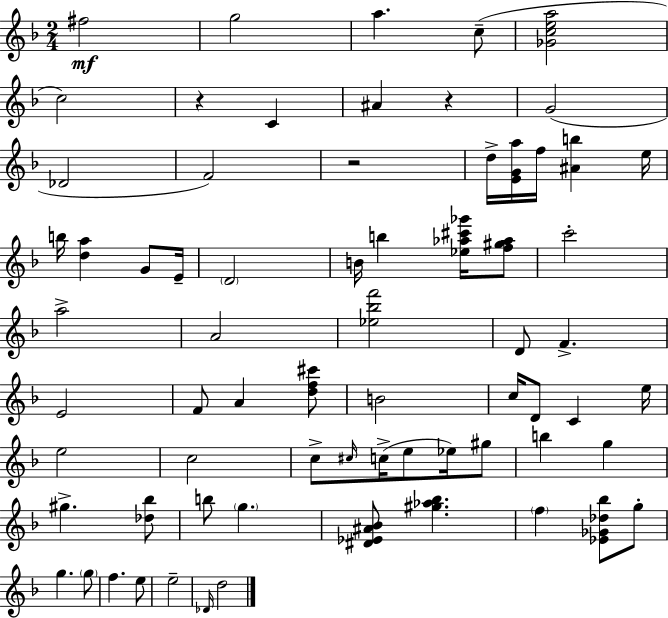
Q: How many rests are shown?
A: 3